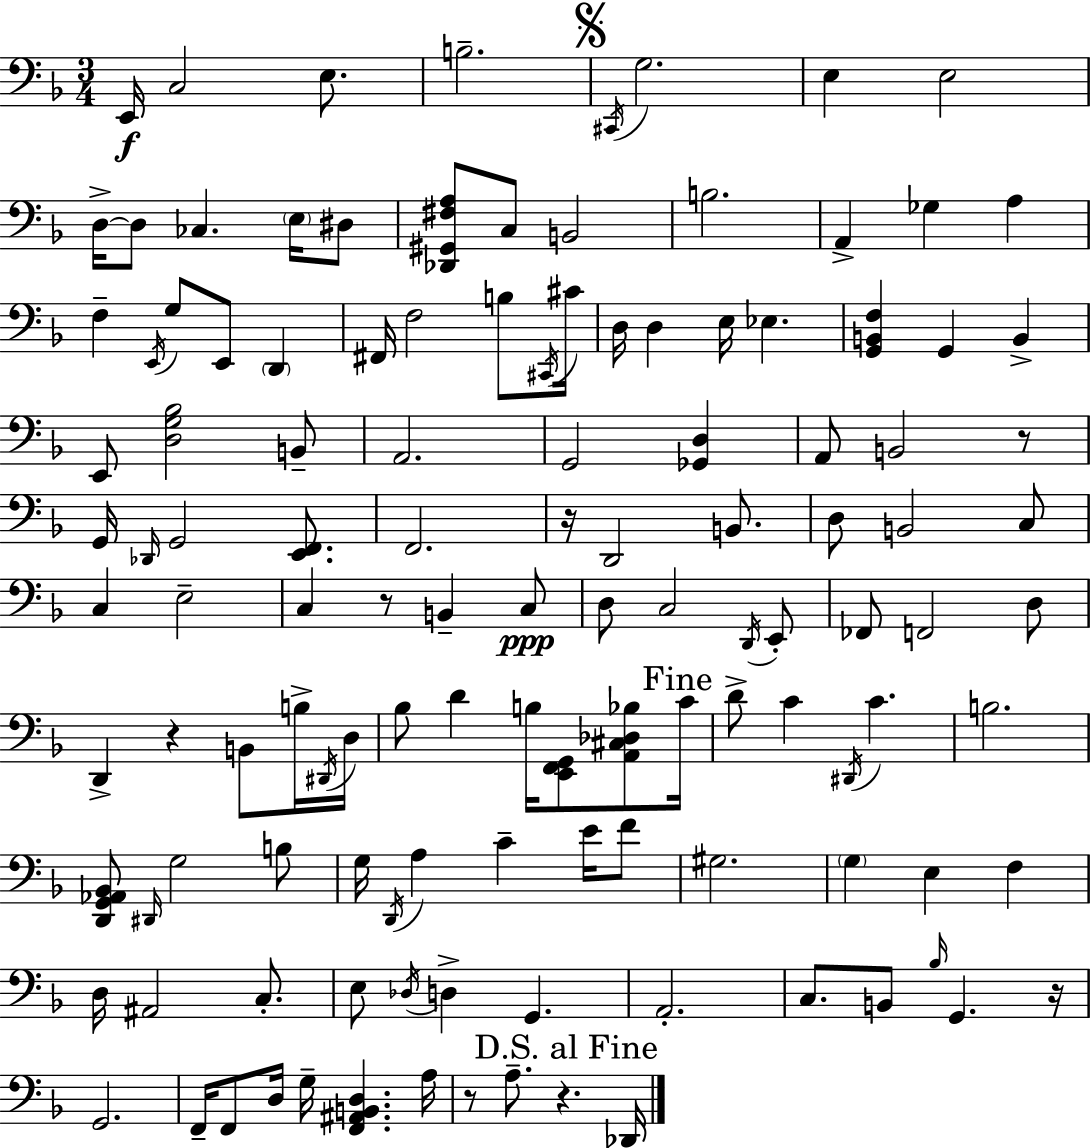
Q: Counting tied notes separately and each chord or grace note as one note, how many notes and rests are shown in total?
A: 125